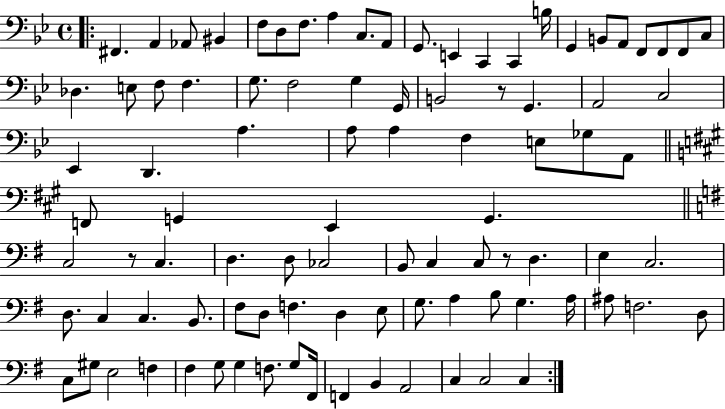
F#2/q. A2/q Ab2/e B#2/q F3/e D3/e F3/e. A3/q C3/e. A2/e G2/e. E2/q C2/q C2/q B3/s G2/q B2/e A2/e F2/e F2/e F2/e C3/e Db3/q. E3/e F3/e F3/q. G3/e. F3/h G3/q G2/s B2/h R/e G2/q. A2/h C3/h Eb2/q D2/q. A3/q. A3/e A3/q F3/q E3/e Gb3/e A2/e F2/e G2/q E2/q G2/q. C3/h R/e C3/q. D3/q. D3/e Cb3/h B2/e C3/q C3/e R/e D3/q. E3/q C3/h. D3/e. C3/q C3/q. B2/e. F#3/e D3/e F3/q. D3/q E3/e G3/e. A3/q B3/e G3/q. A3/s A#3/e F3/h. D3/e C3/e G#3/e E3/h F3/q F#3/q G3/e G3/q F3/e. G3/e F#2/s F2/q B2/q A2/h C3/q C3/h C3/q